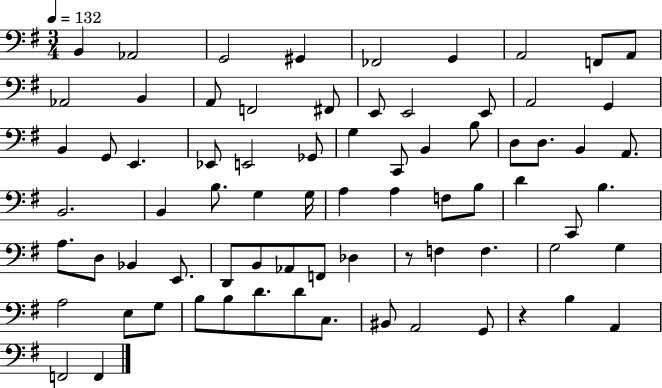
X:1
T:
M:3/4
L:1/8
Q:1/4=132
K:G clef=bass
B,,2 _A,,4 | G,,4 ^G,,2 | _F,,4 G,,2 | A,,4 =F,, A,, |
_A,,4 B,,2 | A,, =F,,4 ^F,, | E,, E,,4 E,, | A,,4 G,,2 |
B,,2 G,, E,,3 | _E,, =E,,4 _G,, | G,2 C,, B,,2 B, | D, D,3/2 B,,2 A,,3/2 |
B,,6 | B,,2 B,3/2 G,2 G,/2 | A,2 A,2 =F, B, | D2 C,, B,3 |
A,3/2 D, _B,,2 E,,3/2 | D,, B,, _A,, =F,, _D,2 | z =F,2 =F,3 | G,4 G,2 |
A,4 E, G, | B, B, D3/2 D C,3/2 | ^B,, A,,4 G,, | z2 B,2 A,,2 |
=F,,4 =F,,2 |]